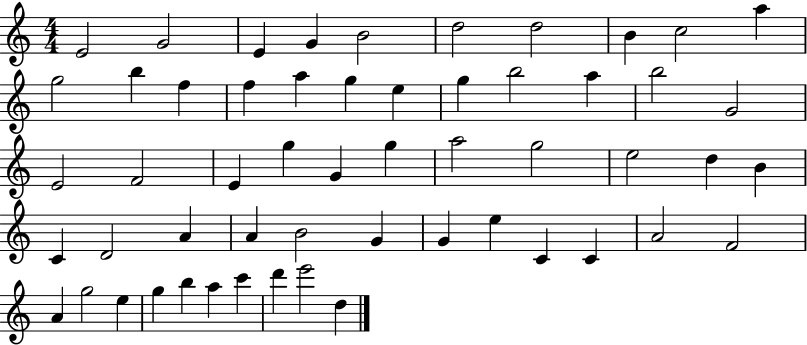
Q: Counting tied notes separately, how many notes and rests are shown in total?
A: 55